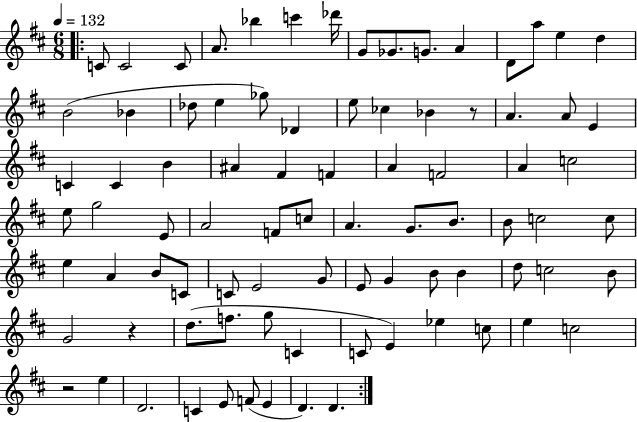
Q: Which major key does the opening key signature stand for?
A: D major